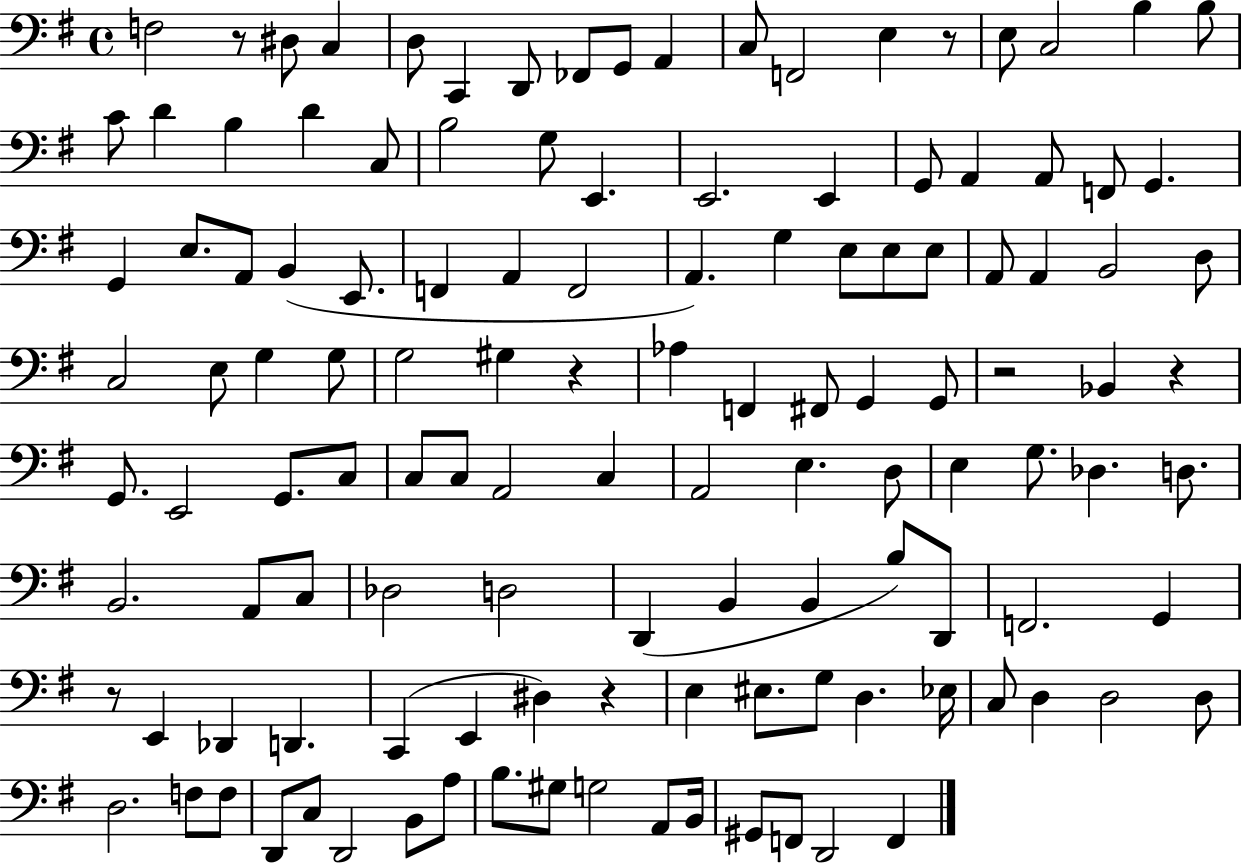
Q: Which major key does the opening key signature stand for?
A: G major